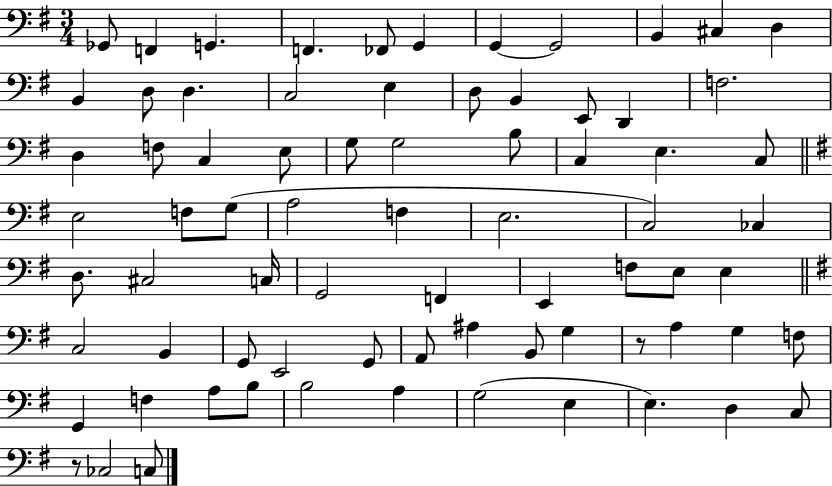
Gb2/e F2/q G2/q. F2/q. Fb2/e G2/q G2/q G2/h B2/q C#3/q D3/q B2/q D3/e D3/q. C3/h E3/q D3/e B2/q E2/e D2/q F3/h. D3/q F3/e C3/q E3/e G3/e G3/h B3/e C3/q E3/q. C3/e E3/h F3/e G3/e A3/h F3/q E3/h. C3/h Cb3/q D3/e. C#3/h C3/s G2/h F2/q E2/q F3/e E3/e E3/q C3/h B2/q G2/e E2/h G2/e A2/e A#3/q B2/e G3/q R/e A3/q G3/q F3/e G2/q F3/q A3/e B3/e B3/h A3/q G3/h E3/q E3/q. D3/q C3/e R/e Cb3/h C3/e